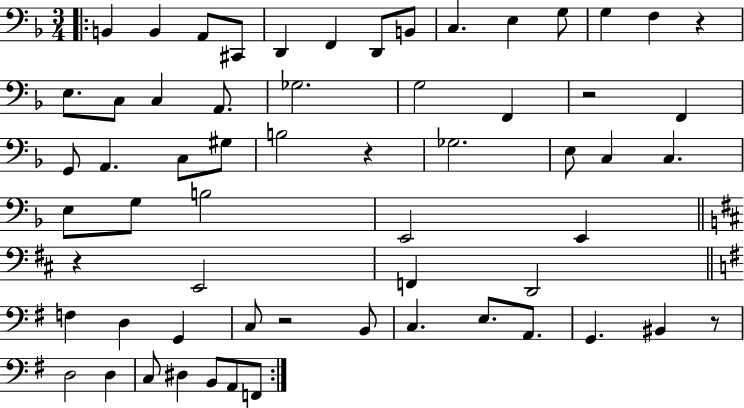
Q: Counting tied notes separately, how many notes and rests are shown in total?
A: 61